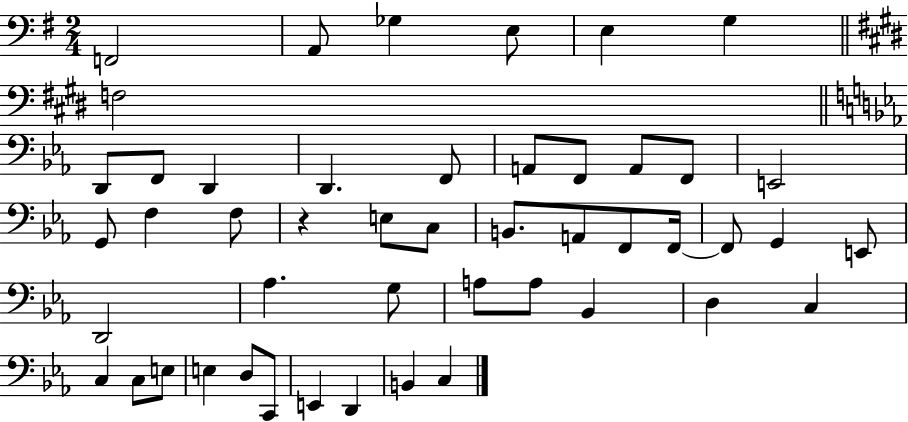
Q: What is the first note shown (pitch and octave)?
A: F2